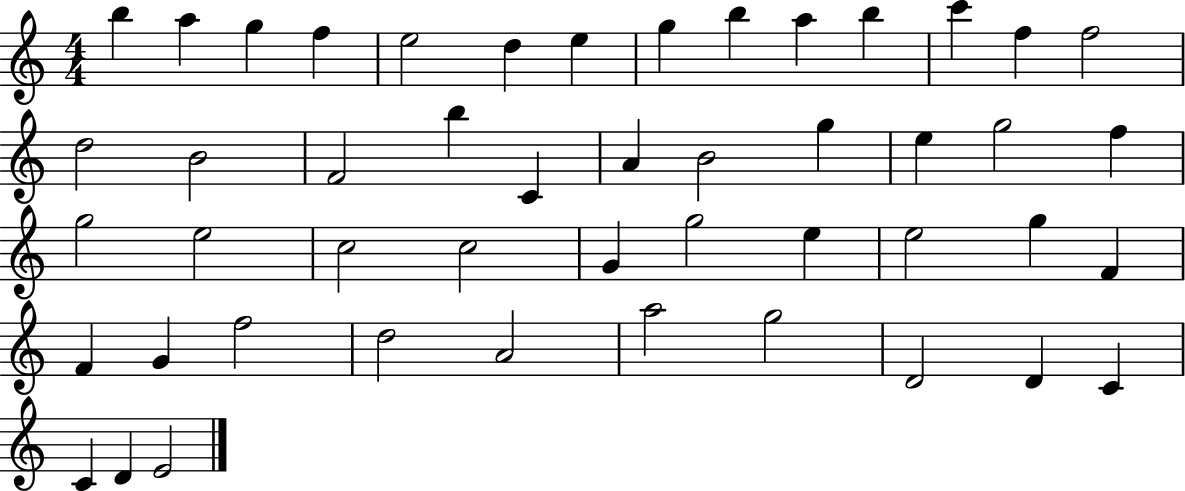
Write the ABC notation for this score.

X:1
T:
M:4/4
L:1/8
K:C
b2 a2 g2 f2 | e4 d2 e2 | g2 b2 a2 b2 | c'2 f2 f4 |
d4 B4 | F4 b2 C2 | A2 B4 g2 | e2 g4 f2 |
g4 e4 | c4 c4 | G2 g4 e2 | e4 g2 F2 |
F2 G2 f4 | d4 A4 | a4 g4 | D4 D2 C2 |
C2 D2 E4 |]